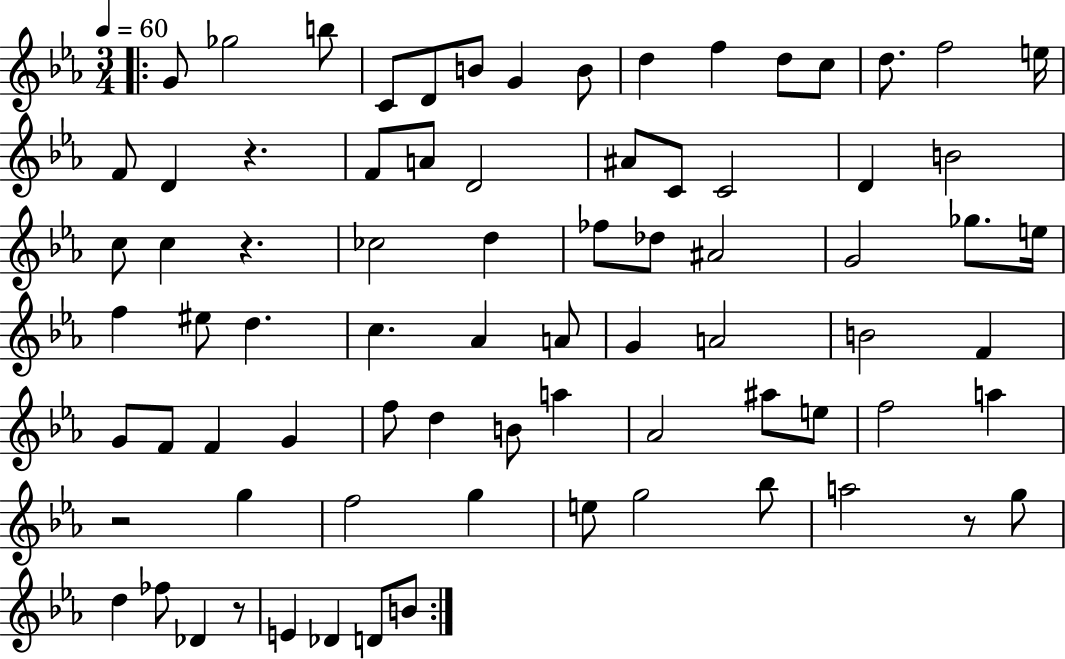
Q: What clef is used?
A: treble